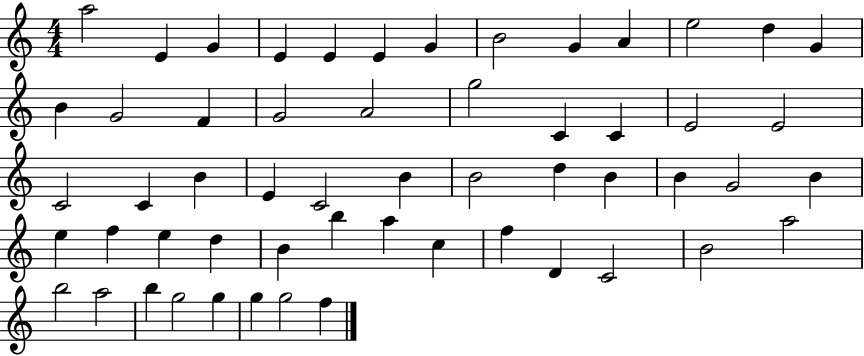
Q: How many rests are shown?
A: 0